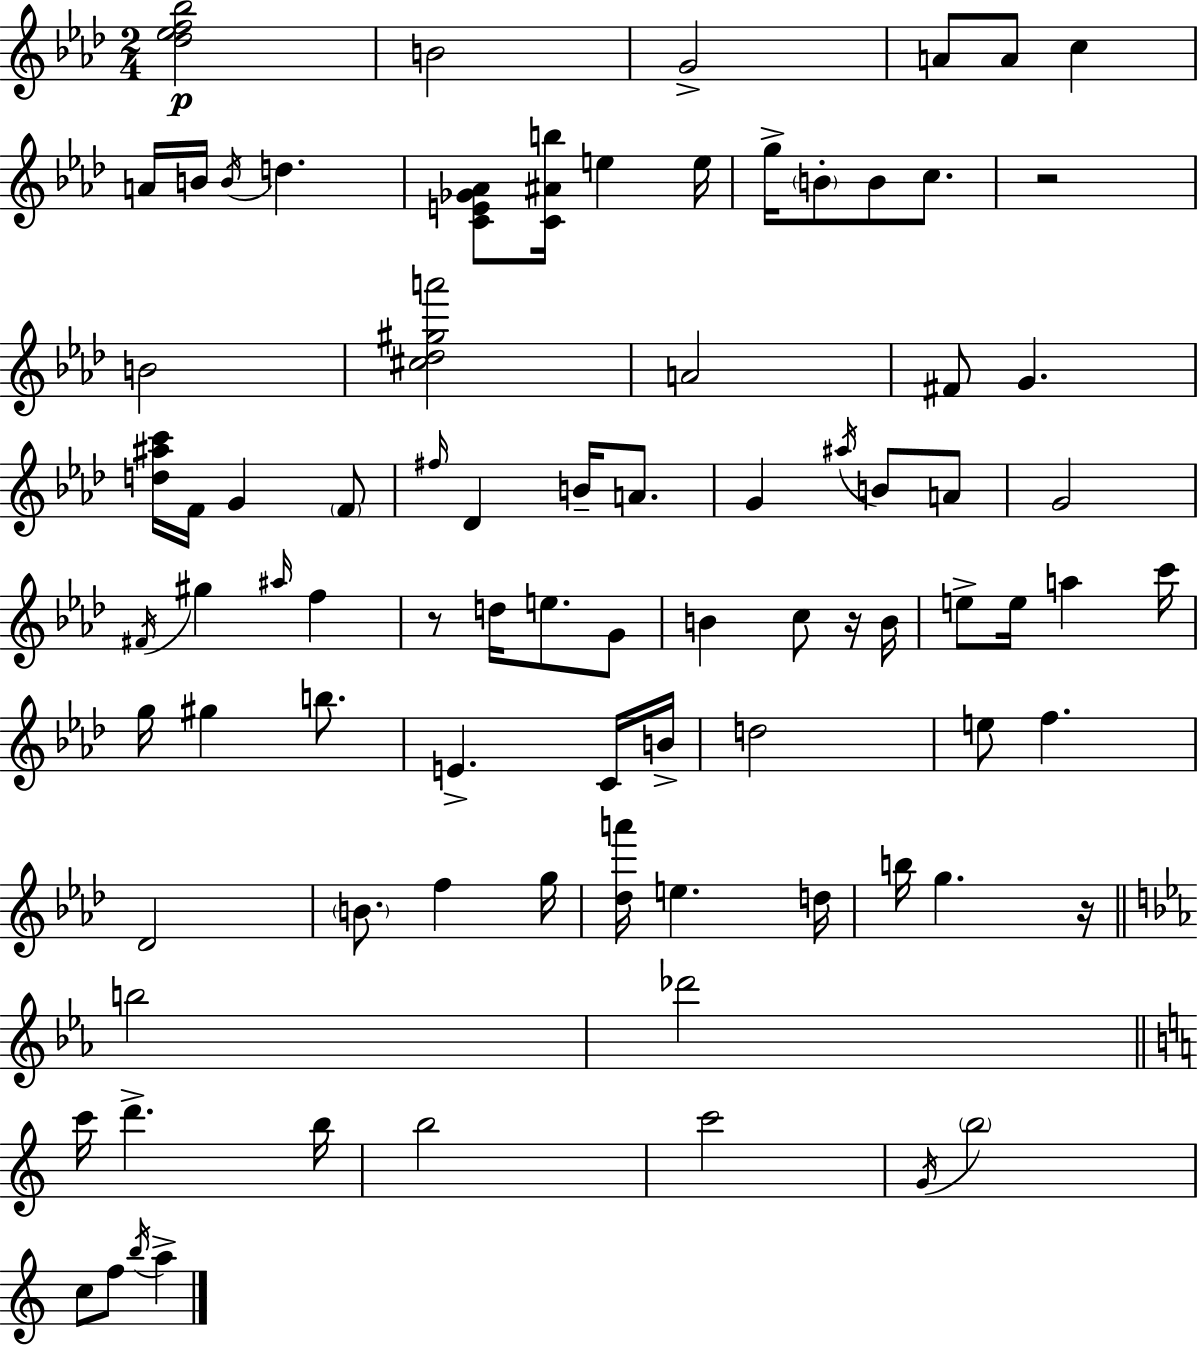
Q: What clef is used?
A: treble